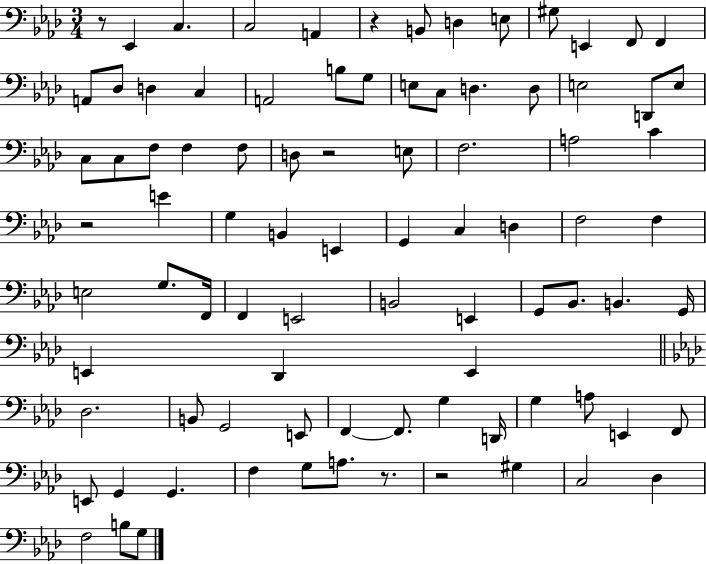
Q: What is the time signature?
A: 3/4